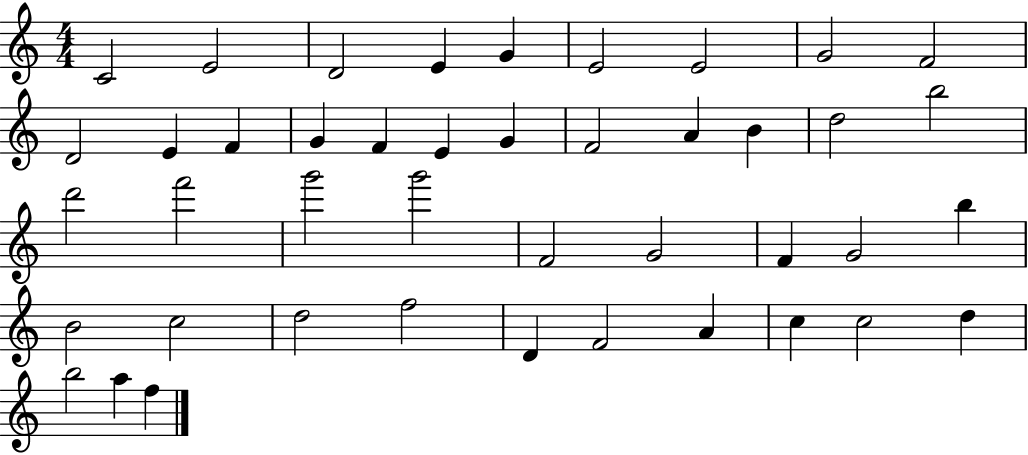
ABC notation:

X:1
T:
M:4/4
L:1/8
K:C
C4 E4 | D4 E2 G2 | E4 E4 | G4 F4 |
D4 E2 F2 | G2 F2 E2 G2 | F4 A2 B2 | d4 b4 |
d'4 f'4 | g'4 g'4 | F4 G4 | F2 G4 b2 |
B4 c4 | d4 f4 | D2 F4 A2 | c2 c4 d2 |
b4 a2 f2 |]